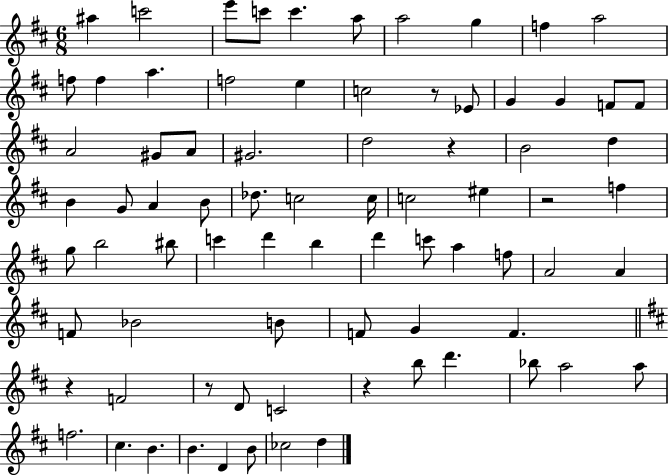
X:1
T:
M:6/8
L:1/8
K:D
^a2 =c'4 | e' =c' =c'3 a | a4 g2 | =f2 a4 |
=f =f2 a3 | =f4 e2 | =c4 z _E | G2 G2 =F =F |
A4 ^G A | ^G6 | d4 z2 | B4 d2 |
B2 G A2 B | _d3/2 =c4 =c/2 | =c4 ^e2 | z4 =f2 |
g b4 ^b | =c'2 d'2 b2 | d'2 =c' a2 =f | A4 A2 |
=F _B4 =B | =F G2 =F3 ||
K:D
z2 =F4 | z D =C4 | z2 b d'3 | _b a4 a |
=f6 | c3 B3 | B3 D2 B | _c4 d2 |]